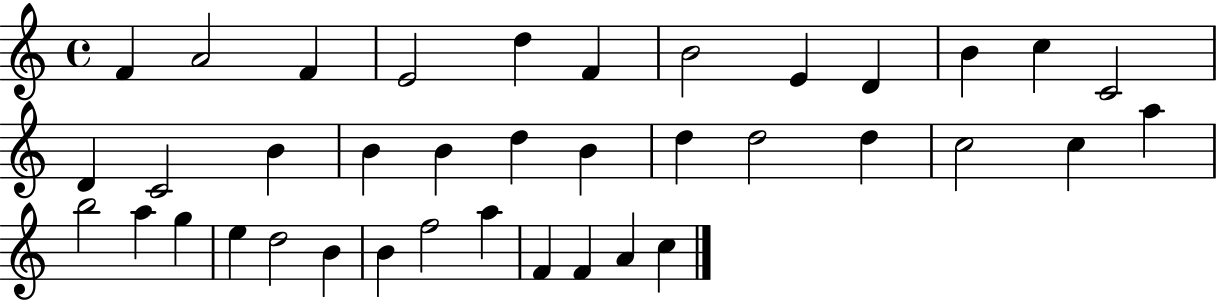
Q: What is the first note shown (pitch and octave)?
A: F4